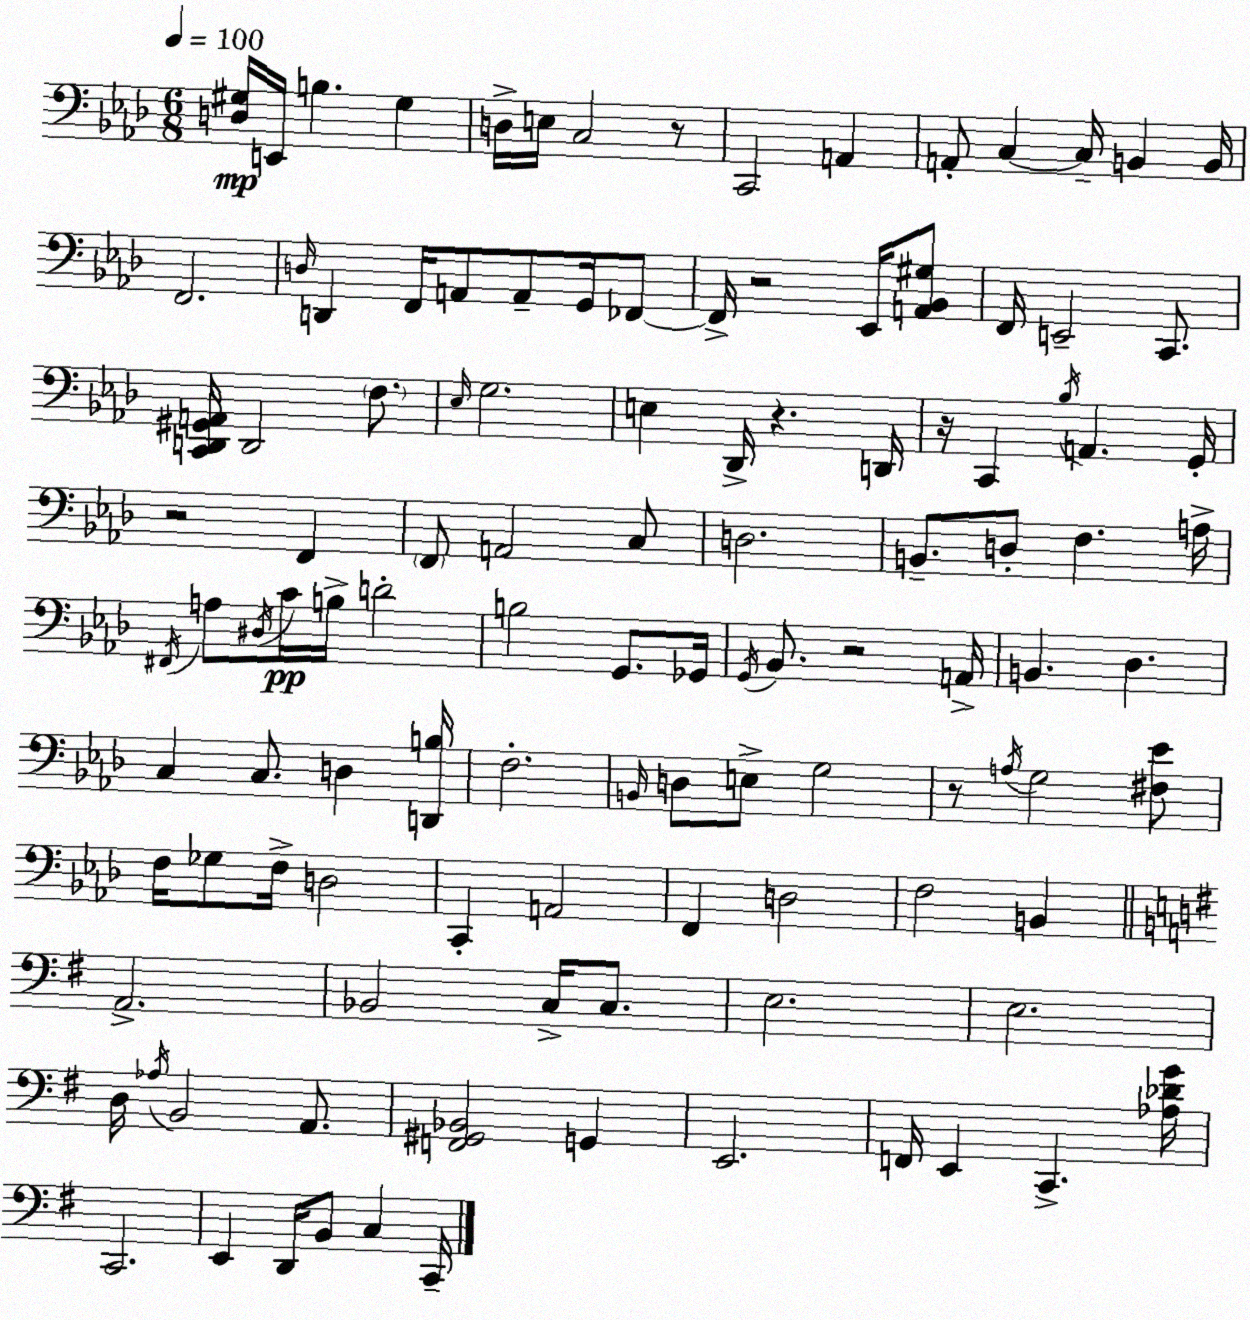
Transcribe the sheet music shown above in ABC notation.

X:1
T:
M:6/8
L:1/8
Q:1/4=100
K:Fm clef=bass
!mp![=D,^G,]/2 =E,,/2 =B,3 ^G,2 | !accent!=D,/2 =E,/2 C,4 z | C,,4 =A,,2 | .=A,, C,2- !tenuto!C,/2 =B,,2 =B,,/2 |
F,,6 | {=D,/2} =D,,2 F,,/2 =A,, !tenuto!=A,, G,,/2 _F,,- | !accent!_F,,/2 z4 E,,/2 [=A,,B,,^G,] | F,,/2 !tenuto!=E,,4 C,,3/2 |
[C,,=D,,^G,,=A,,]/2 =D,,4 F,3/2 | {E,/2} G,6 | =E,2 !accent!D,,/2 z3 =D,,/2 | z/2 C,,2 {/B,/2} =A,,3 .G,,/2 |
z4 F,,2 | F,, =A,,4 C, | =D,6 | !tenuto!=B,,3/2 .=D, F,3 !accent!=A,/2 |
{/^F,,/2} =A, {/^D,/2} !pp!C/2 !accent!=B,/2 .=D4 | =B,4 G,,3/2 _G,,/2 | {/G,,/2} B,,3/2 z4 !accent!=A,,/2 | =B,,3 D,3 |
C,2 C,3/2 =D,2 [=D,,=B,]/2 | .F,6 | {=B,,/2} =D, !accent!=E, G,4 | z {/=A,/2} G,4 [^F,E] |
F,/2 _G, !accent!F,/2 =D,4 | .C,,2 =A,,4 | F,,2 =D,4 | F,4 =B,,2 ||
K:Em clef=bass
!accent!A,,6 | _B,,4 !accent!C,/2 C,3/2 | E,6 | E,6 |
D,/2 {/_A,/2} B,,4 =A,,3/2 | [=F,,^G,,_B,,]4 =G,,2 | E,,6 | =F,,/2 E,,2 !accent!C,,3 [_A,_DG]/2 |
C,,6 | E,,2 D,,/2 B,, C,2 !tenuto!C,,/2 |]